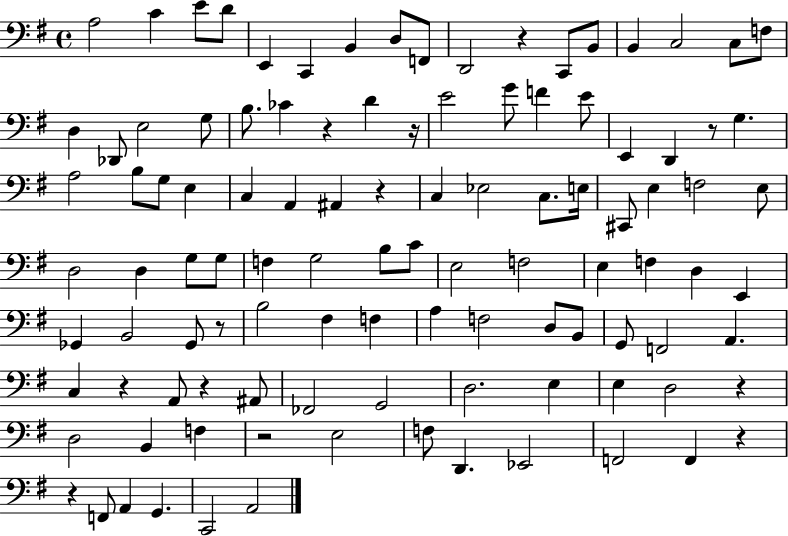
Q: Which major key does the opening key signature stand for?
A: G major